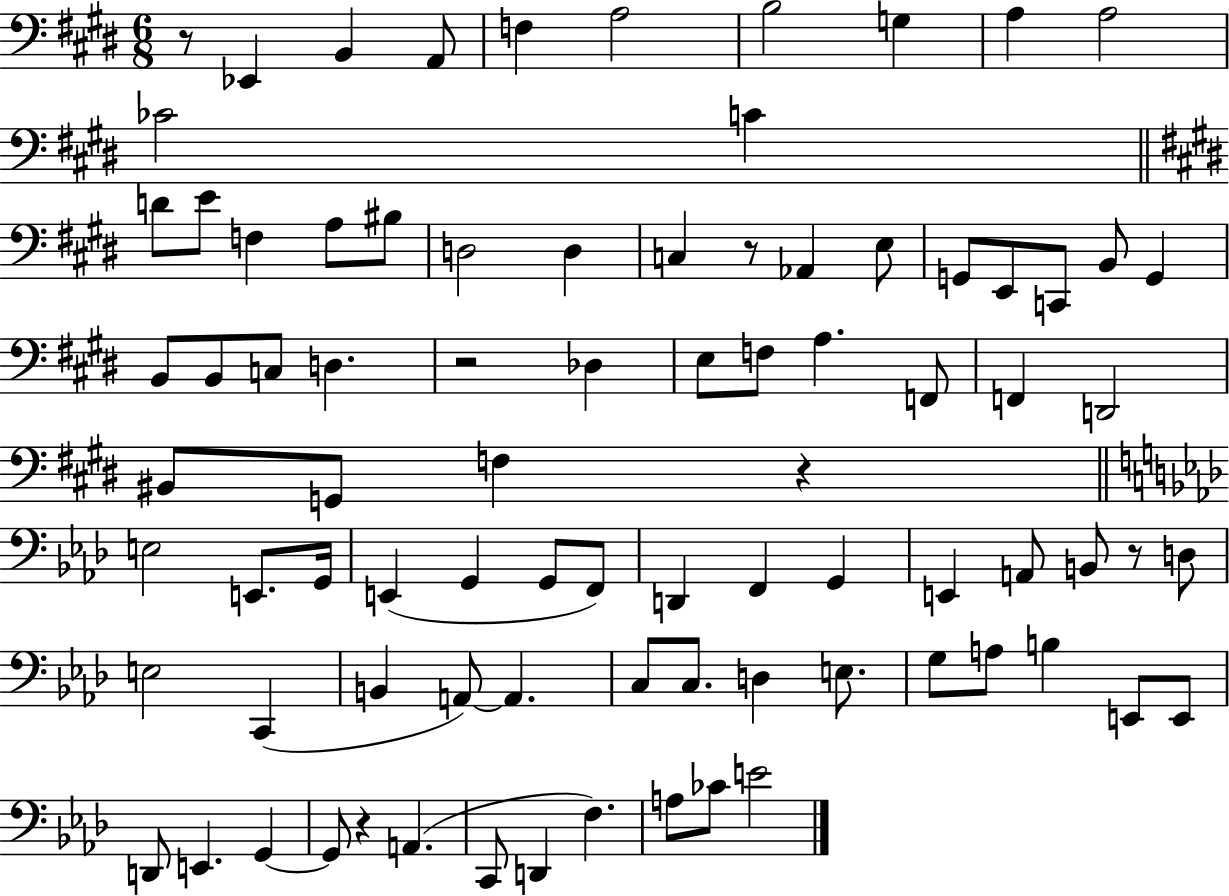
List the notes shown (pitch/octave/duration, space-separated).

R/e Eb2/q B2/q A2/e F3/q A3/h B3/h G3/q A3/q A3/h Cb4/h C4/q D4/e E4/e F3/q A3/e B#3/e D3/h D3/q C3/q R/e Ab2/q E3/e G2/e E2/e C2/e B2/e G2/q B2/e B2/e C3/e D3/q. R/h Db3/q E3/e F3/e A3/q. F2/e F2/q D2/h B#2/e G2/e F3/q R/q E3/h E2/e. G2/s E2/q G2/q G2/e F2/e D2/q F2/q G2/q E2/q A2/e B2/e R/e D3/e E3/h C2/q B2/q A2/e A2/q. C3/e C3/e. D3/q E3/e. G3/e A3/e B3/q E2/e E2/e D2/e E2/q. G2/q G2/e R/q A2/q. C2/e D2/q F3/q. A3/e Cb4/e E4/h